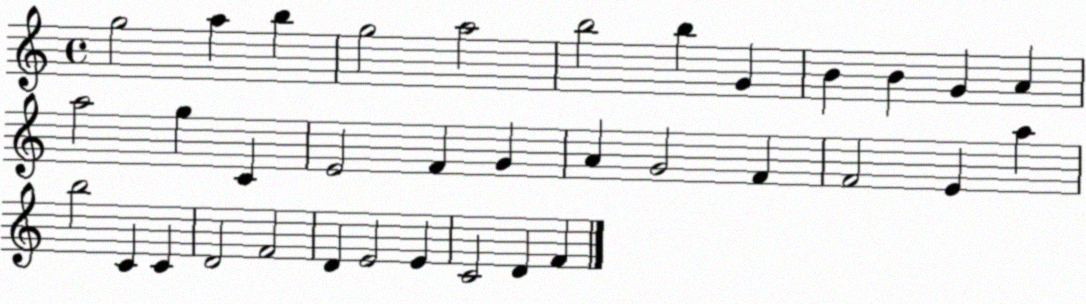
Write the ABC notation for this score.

X:1
T:
M:C
L:1/8
K:C
g4 a2 b2 | g4 a4 | b4 b2 G2 | B2 B2 G2 A2 |
a4 g2 C2 | E4 F2 G2 | A2 G4 F2 | F4 E2 a2 |
b4 C2 C2 | D4 F4 | D2 E4 E2 | C4 D2 F2 |]